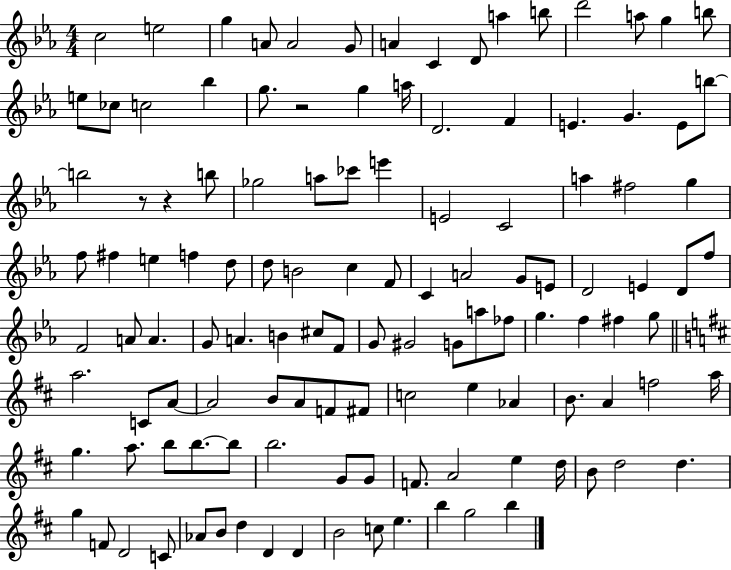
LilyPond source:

{
  \clef treble
  \numericTimeSignature
  \time 4/4
  \key ees \major
  c''2 e''2 | g''4 a'8 a'2 g'8 | a'4 c'4 d'8 a''4 b''8 | d'''2 a''8 g''4 b''8 | \break e''8 ces''8 c''2 bes''4 | g''8. r2 g''4 a''16 | d'2. f'4 | e'4. g'4. e'8 b''8~ | \break b''2 r8 r4 b''8 | ges''2 a''8 ces'''8 e'''4 | e'2 c'2 | a''4 fis''2 g''4 | \break f''8 fis''4 e''4 f''4 d''8 | d''8 b'2 c''4 f'8 | c'4 a'2 g'8 e'8 | d'2 e'4 d'8 f''8 | \break f'2 a'8 a'4. | g'8 a'4. b'4 cis''8 f'8 | g'8 gis'2 g'8 a''8 fes''8 | g''4. f''4 fis''4 g''8 | \break \bar "||" \break \key d \major a''2. c'8 a'8~ | a'2 b'8 a'8 f'8 fis'8 | c''2 e''4 aes'4 | b'8. a'4 f''2 a''16 | \break g''4. a''8. b''8 b''8.~ b''8 | b''2. g'8 g'8 | f'8. a'2 e''4 d''16 | b'8 d''2 d''4. | \break g''4 f'8 d'2 c'8 | aes'8 b'8 d''4 d'4 d'4 | b'2 c''8 e''4. | b''4 g''2 b''4 | \break \bar "|."
}